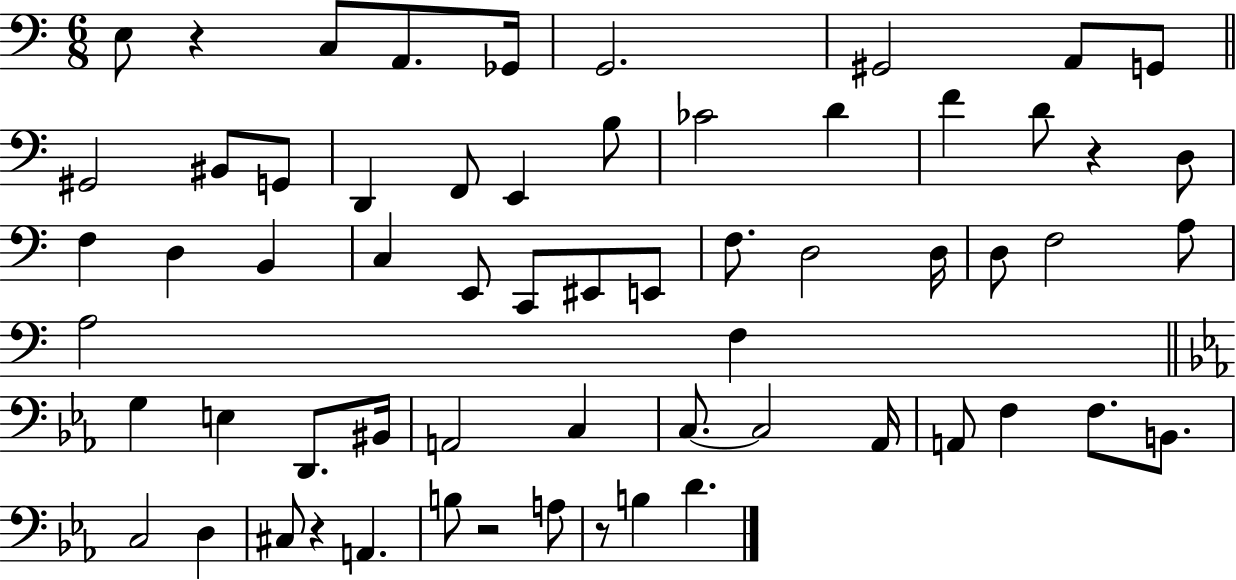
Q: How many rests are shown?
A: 5